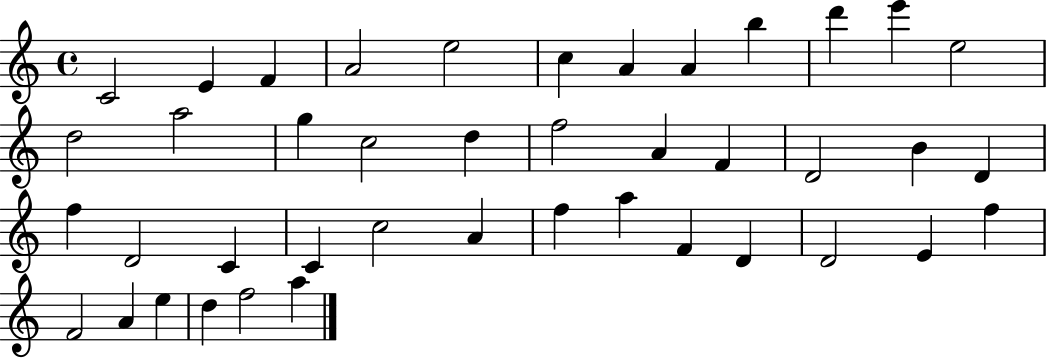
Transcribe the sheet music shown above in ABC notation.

X:1
T:
M:C
L:1/8
K:C
C4 E2 F2 | A4 e4 | c2 A2 A2 b2 | d'2 e'2 e4 |
d4 a4 | g2 c4 d2 | f4 A2 F2 | D4 B2 D2 |
f2 D4 C2 | C2 c4 A2 | f2 a2 F2 D2 | D4 E2 f2 |
F4 A2 e2 | d2 f4 a2 |]